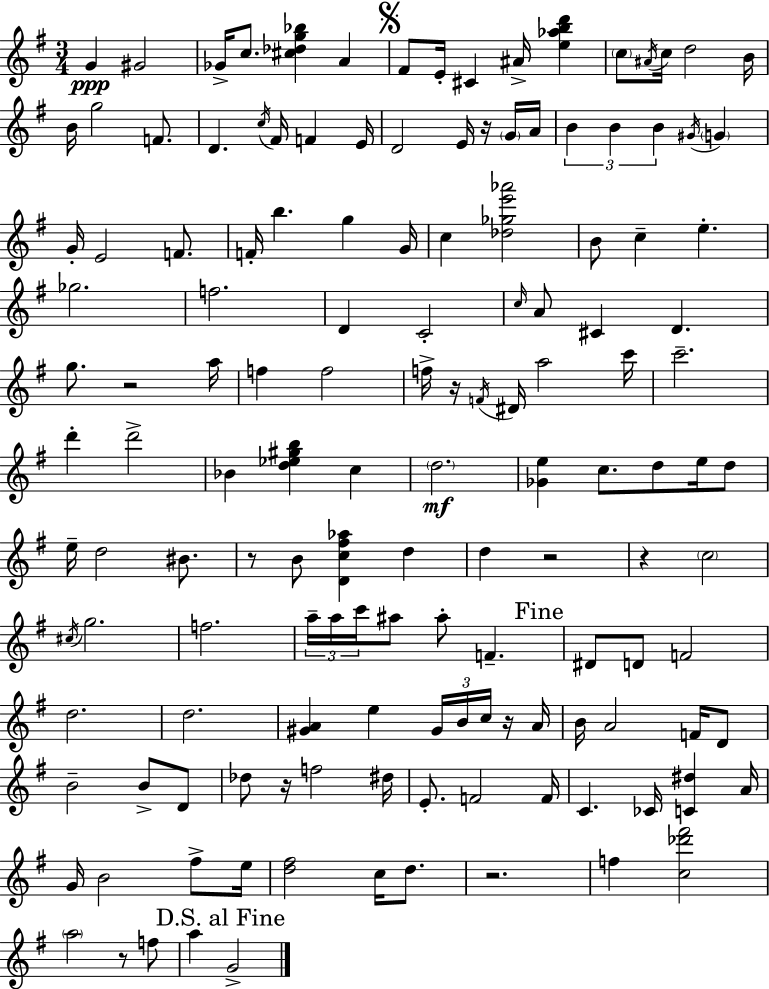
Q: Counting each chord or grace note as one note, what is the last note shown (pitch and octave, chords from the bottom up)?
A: G4